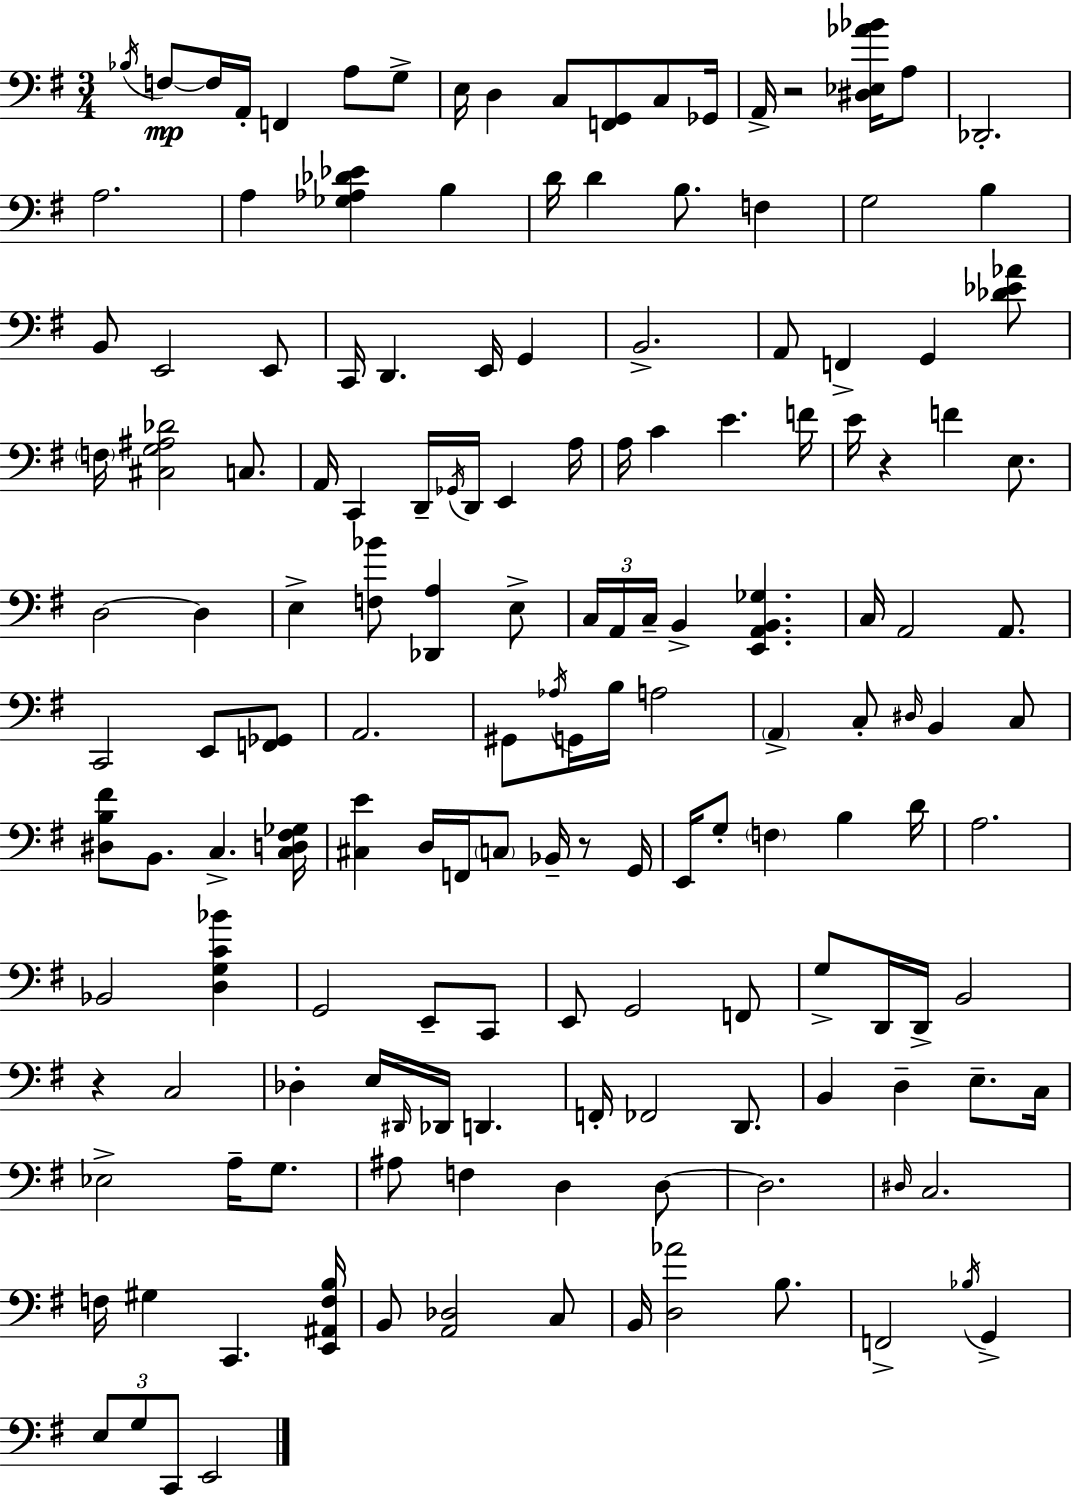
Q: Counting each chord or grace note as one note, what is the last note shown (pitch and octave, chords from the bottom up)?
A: E2